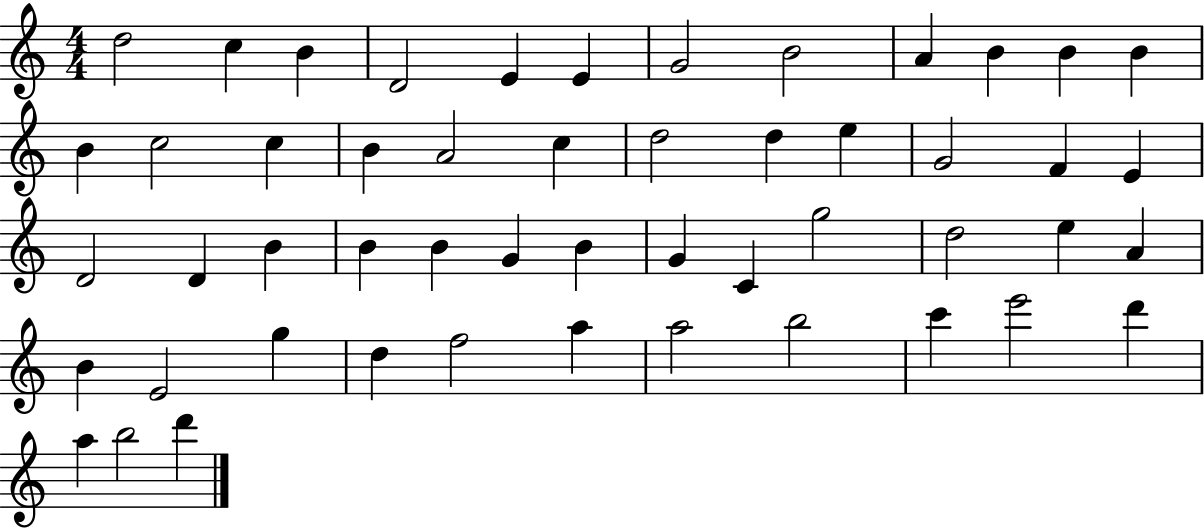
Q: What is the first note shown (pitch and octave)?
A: D5